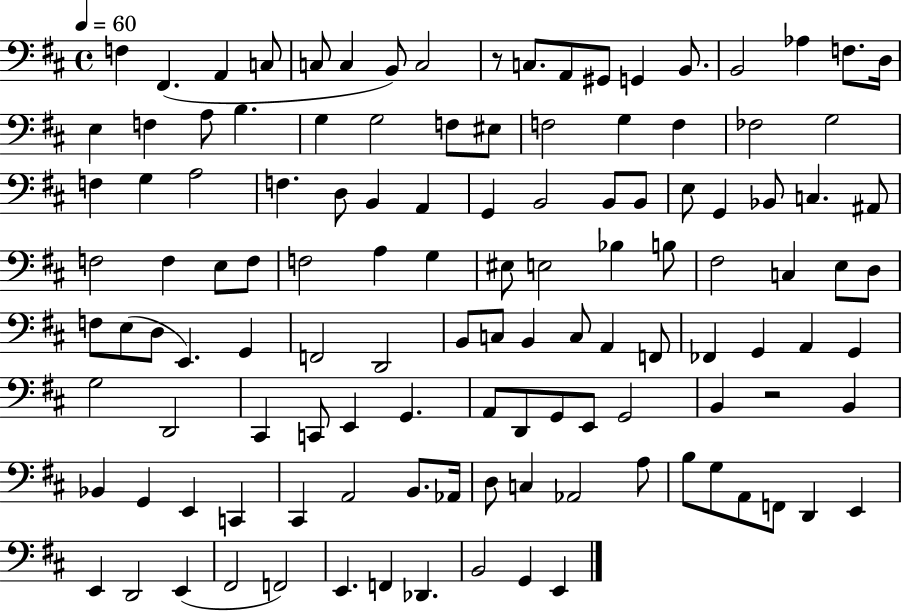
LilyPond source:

{
  \clef bass
  \time 4/4
  \defaultTimeSignature
  \key d \major
  \tempo 4 = 60
  f4 fis,4.( a,4 c8 | c8 c4 b,8) c2 | r8 c8. a,8 gis,8 g,4 b,8. | b,2 aes4 f8. d16 | \break e4 f4 a8 b4. | g4 g2 f8 eis8 | f2 g4 f4 | fes2 g2 | \break f4 g4 a2 | f4. d8 b,4 a,4 | g,4 b,2 b,8 b,8 | e8 g,4 bes,8 c4. ais,8 | \break f2 f4 e8 f8 | f2 a4 g4 | eis8 e2 bes4 b8 | fis2 c4 e8 d8 | \break f8 e8( d8 e,4.) g,4 | f,2 d,2 | b,8 c8 b,4 c8 a,4 f,8 | fes,4 g,4 a,4 g,4 | \break g2 d,2 | cis,4 c,8 e,4 g,4. | a,8 d,8 g,8 e,8 g,2 | b,4 r2 b,4 | \break bes,4 g,4 e,4 c,4 | cis,4 a,2 b,8. aes,16 | d8 c4 aes,2 a8 | b8 g8 a,8 f,8 d,4 e,4 | \break e,4 d,2 e,4( | fis,2 f,2) | e,4. f,4 des,4. | b,2 g,4 e,4 | \break \bar "|."
}